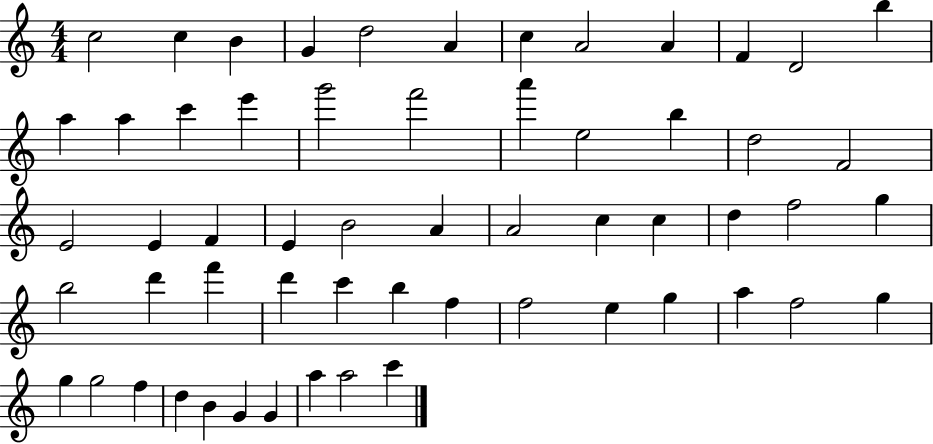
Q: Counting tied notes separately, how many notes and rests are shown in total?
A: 58